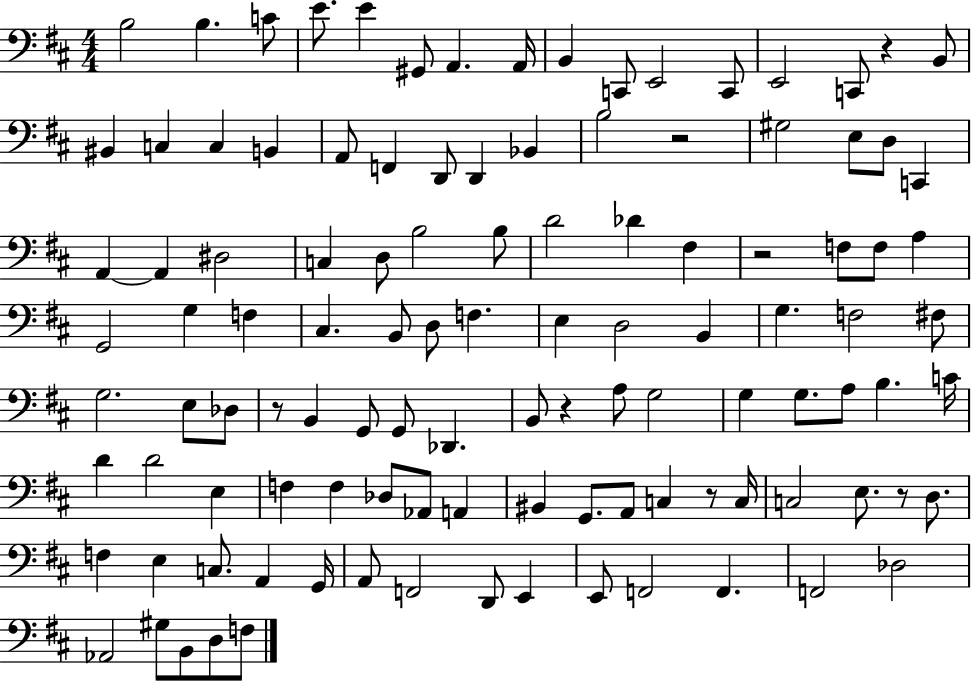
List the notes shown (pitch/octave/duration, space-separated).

B3/h B3/q. C4/e E4/e. E4/q G#2/e A2/q. A2/s B2/q C2/e E2/h C2/e E2/h C2/e R/q B2/e B#2/q C3/q C3/q B2/q A2/e F2/q D2/e D2/q Bb2/q B3/h R/h G#3/h E3/e D3/e C2/q A2/q A2/q D#3/h C3/q D3/e B3/h B3/e D4/h Db4/q F#3/q R/h F3/e F3/e A3/q G2/h G3/q F3/q C#3/q. B2/e D3/e F3/q. E3/q D3/h B2/q G3/q. F3/h F#3/e G3/h. E3/e Db3/e R/e B2/q G2/e G2/e Db2/q. B2/e R/q A3/e G3/h G3/q G3/e. A3/e B3/q. C4/s D4/q D4/h E3/q F3/q F3/q Db3/e Ab2/e A2/q B#2/q G2/e. A2/e C3/q R/e C3/s C3/h E3/e. R/e D3/e. F3/q E3/q C3/e. A2/q G2/s A2/e F2/h D2/e E2/q E2/e F2/h F2/q. F2/h Db3/h Ab2/h G#3/e B2/e D3/e F3/e